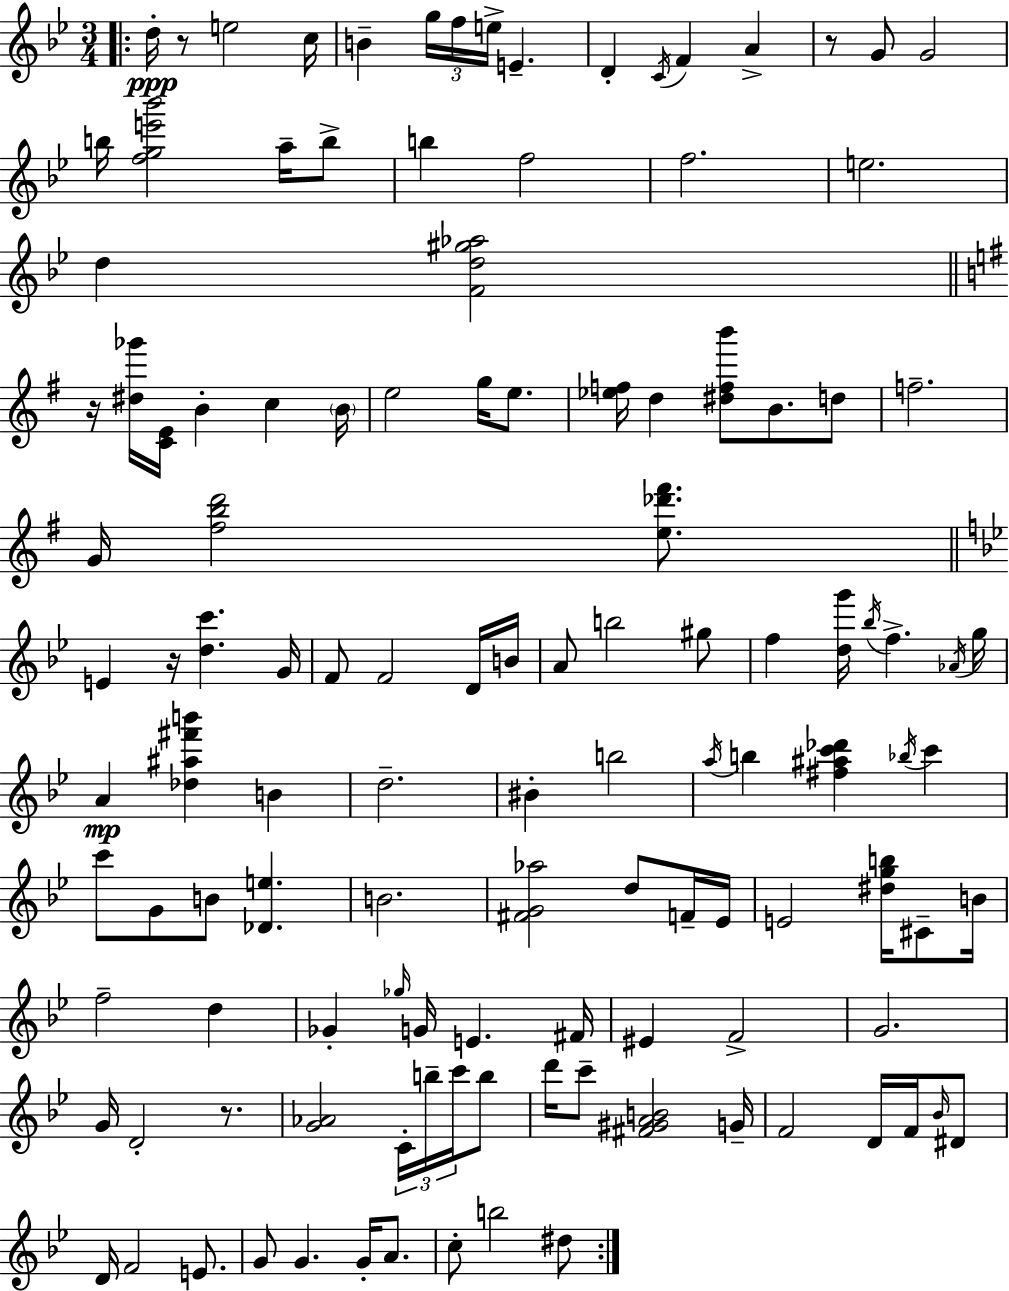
D5/s R/e E5/h C5/s B4/q 3(G5/s F5/s E5/s) E4/q. D4/q {C4/s} F4/q A4/q R/e G4/e G4/h B5/s [F5,G5,E6,Bb6]/h A5/s B5/e B5/q F5/h F5/h. E5/h. D5/q [F4,D5,G#5,Ab5]/h R/s [D#5,Gb6]/s [C4,E4]/s B4/q C5/q B4/s E5/h G5/s E5/e. [Eb5,F5]/s D5/q [D#5,F5,B6]/e B4/e. D5/e F5/h. G4/s [F#5,B5,D6]/h [E5,Db6,F#6]/e. E4/q R/s [D5,C6]/q. G4/s F4/e F4/h D4/s B4/s A4/e B5/h G#5/e F5/q [D5,G6]/s {Bb5/s} F5/q. {Ab4/s} G5/s A4/q [Db5,A#5,F#6,B6]/q B4/q D5/h. B#4/q B5/h {A5/s} B5/q [F#5,A#5,C6,Db6]/q {Bb5/s} C6/q C6/e G4/e B4/e [Db4,E5]/q. B4/h. [F#4,G4,Ab5]/h D5/e F4/s Eb4/s E4/h [D#5,G5,B5]/s C#4/e B4/s F5/h D5/q Gb4/q {Gb5/s} G4/s E4/q. F#4/s E#4/q F4/h G4/h. G4/s D4/h R/e. [G4,Ab4]/h 3(C4/s B5/s C6/s) B5/e D6/s C6/e [F#4,G#4,A4,B4]/h G4/s F4/h D4/s F4/s {Bb4/s} D#4/e D4/s F4/h E4/e. G4/e G4/q. G4/s A4/e. C5/e B5/h D#5/e